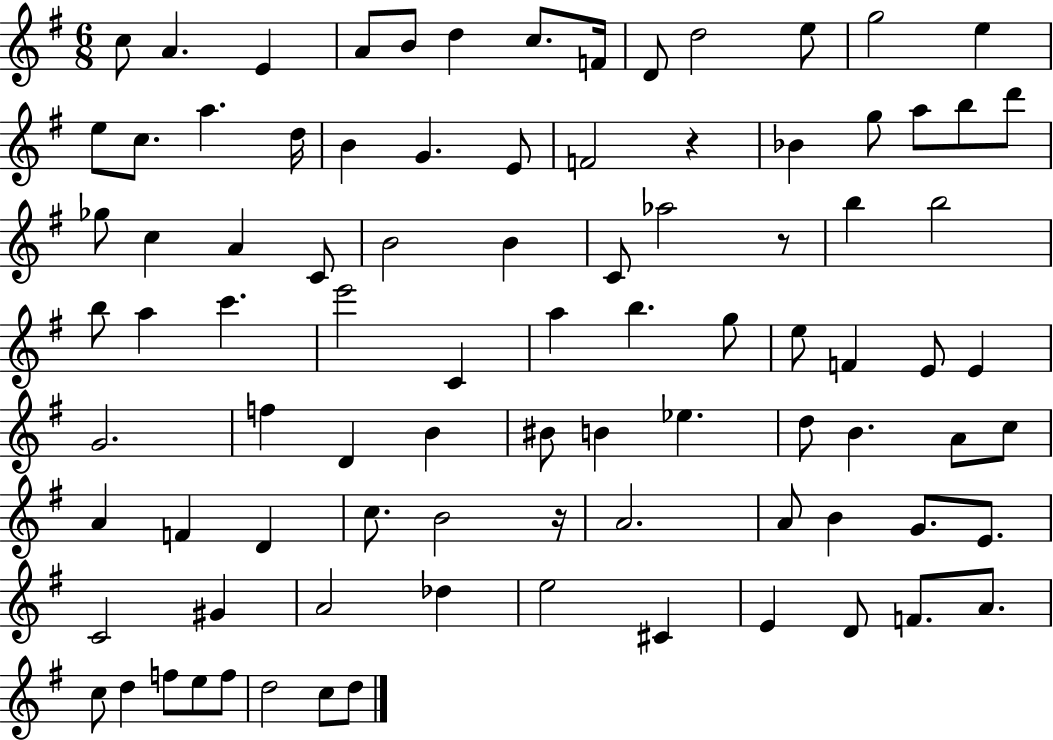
X:1
T:
M:6/8
L:1/8
K:G
c A3 E2 | A B d2 c3/2 =F/2 | D d4 e | g4 e2 |
e c3/2 a3 d/2 | B2 G3 E | =F4 z2 | _B2 g a =b d' |
_g c2 A2 C | B4 B2 | C _a4 z | b2 b4 |
b a2 c'3 | e'4 C2 | a2 b3 g | e =F2 E E2 |
G6 | =f2 D2 B2 | ^B =B2 _e3 | d B3 A c |
A2 =F2 D2 | c3/2 B4 z/2 | A6 | A B2 G3/2 E3/2 |
C4 ^G2 | A4 _d2 | e4 ^C2 | E2 D =F3/2 A3/2 |
c d2 =f e =f | d4 c d |]